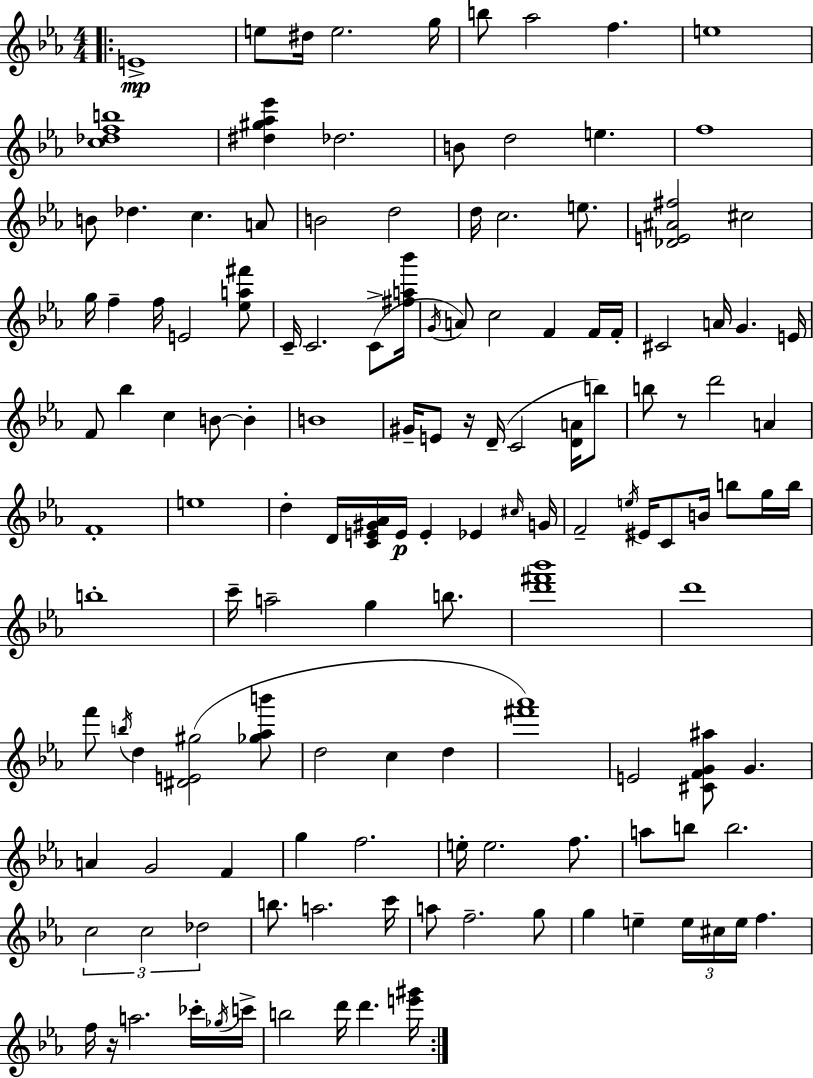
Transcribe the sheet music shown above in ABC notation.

X:1
T:
M:4/4
L:1/8
K:Eb
|: !mp!!accent!=E8 | =e ^d/2 =e6 g/2 | =b a4 f3 | =e8 |
[c_df=b]8 | [^d^gae']2 _d6 | =B d4 =e3 | f8 |
=B _d3 c3 =A | =B4 d4 | d/2 c6 =e3/2 | [_D=E^A^f]4 ^c4 |
g/2 !tenuto!f2 f/2 =E4 [_e=a^f'] | !tenuto!C/2 C6 (!accent!C [^f=ab']/2 | {/G/2} =A) c4 F2 F/2 .F/2 | ^C4 =A/2 G3 =E/2 |
F b2 c2 =B- .=B2 | =B8 | !tenuto!^G/2 =E z/2 (!tenuto!D/2 C4 [D=A]/2 =b) | =b z d'4 =A2 |
.F8 | =e8 | .d2 D/2 [C=E^GA]/2 !p!=E/2 .=E2 _E2 {^c/2} =G/2 | !tenuto!F4 {/=e/2} ^E/2 C =B/2 =b g/2 =b/2 |
.=b8 | !tenuto!c'/2 !tenuto!=a4 g2 =b3/2 | [d'^f'b']8 | d'8 |
f' {/=b/2} d2 ([^D=E^g]4 [_ga=b'] | d4 c2 d2 | [^f'a']8) | =E4 [^CFG^a] G3 |
=A2 G4 F2 | g2 f6 | .=e/2 =e6 f3/2 | =a =b =b6 |
(3c4 c4 _d4 | =b3/2 =a6 c'/2 | =a !tenuto!f6 g | g2 !tenuto!=e2 (3=e/2 ^c/2 =e/2 f3 |
f/2 z/2 =a6 ._c'/2 {/_g/2} !accent!=c'/2 | =b4 d'/2 d'3 [=e'^g']/2 :|